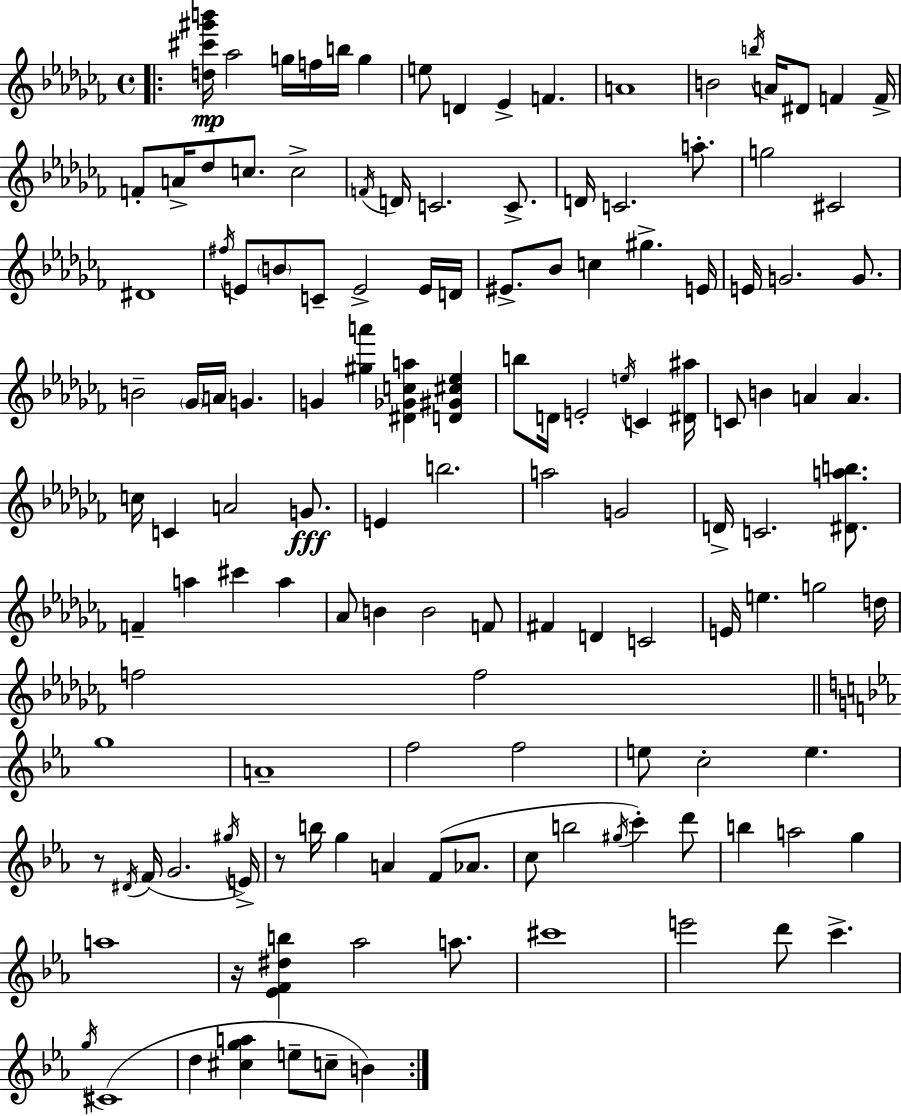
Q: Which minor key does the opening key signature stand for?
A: Ab minor